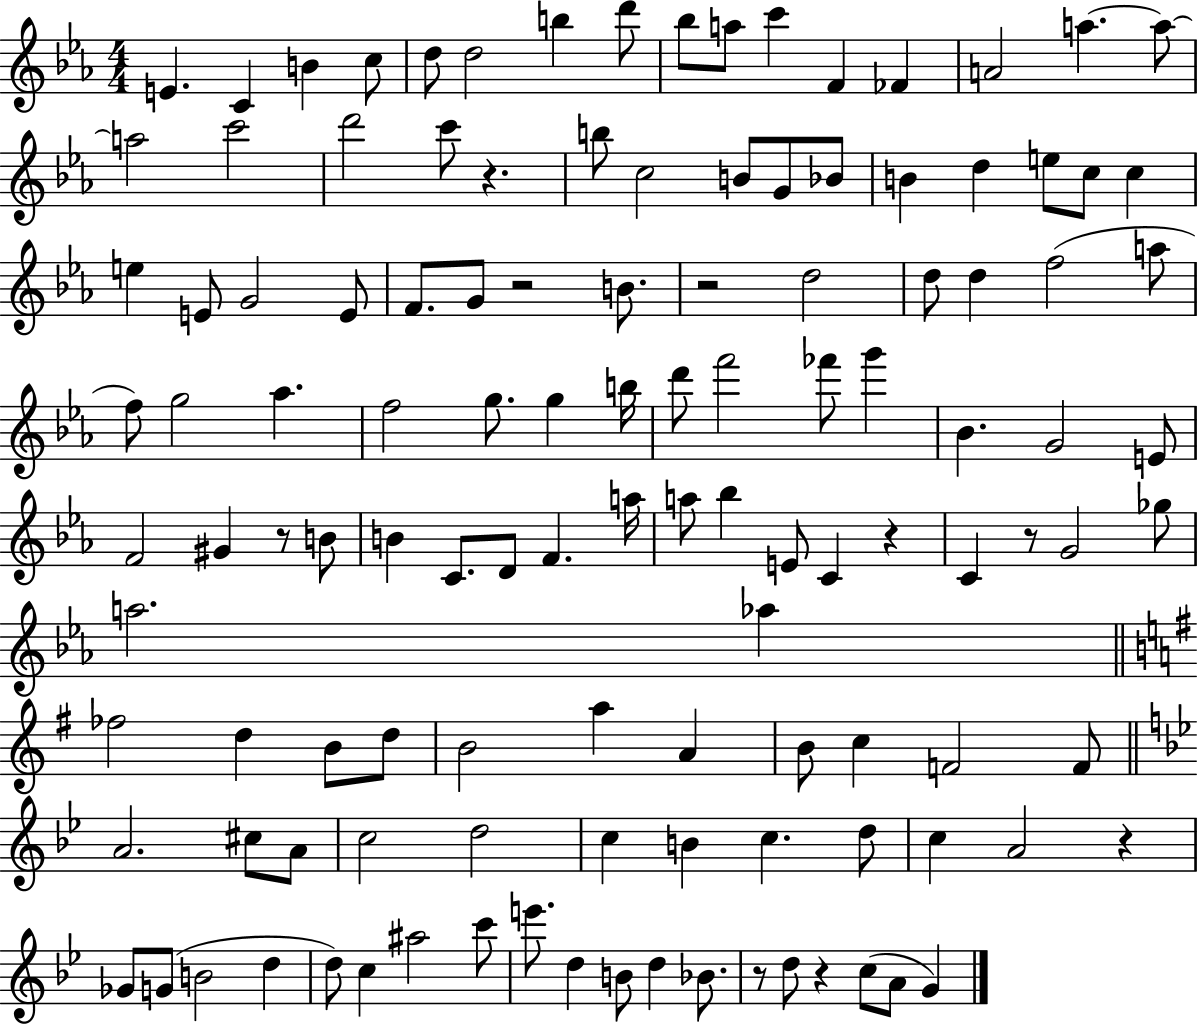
E4/q. C4/q B4/q C5/e D5/e D5/h B5/q D6/e Bb5/e A5/e C6/q F4/q Fb4/q A4/h A5/q. A5/e A5/h C6/h D6/h C6/e R/q. B5/e C5/h B4/e G4/e Bb4/e B4/q D5/q E5/e C5/e C5/q E5/q E4/e G4/h E4/e F4/e. G4/e R/h B4/e. R/h D5/h D5/e D5/q F5/h A5/e F5/e G5/h Ab5/q. F5/h G5/e. G5/q B5/s D6/e F6/h Fb6/e G6/q Bb4/q. G4/h E4/e F4/h G#4/q R/e B4/e B4/q C4/e. D4/e F4/q. A5/s A5/e Bb5/q E4/e C4/q R/q C4/q R/e G4/h Gb5/e A5/h. Ab5/q Fb5/h D5/q B4/e D5/e B4/h A5/q A4/q B4/e C5/q F4/h F4/e A4/h. C#5/e A4/e C5/h D5/h C5/q B4/q C5/q. D5/e C5/q A4/h R/q Gb4/e G4/e B4/h D5/q D5/e C5/q A#5/h C6/e E6/e. D5/q B4/e D5/q Bb4/e. R/e D5/e R/q C5/e A4/e G4/q